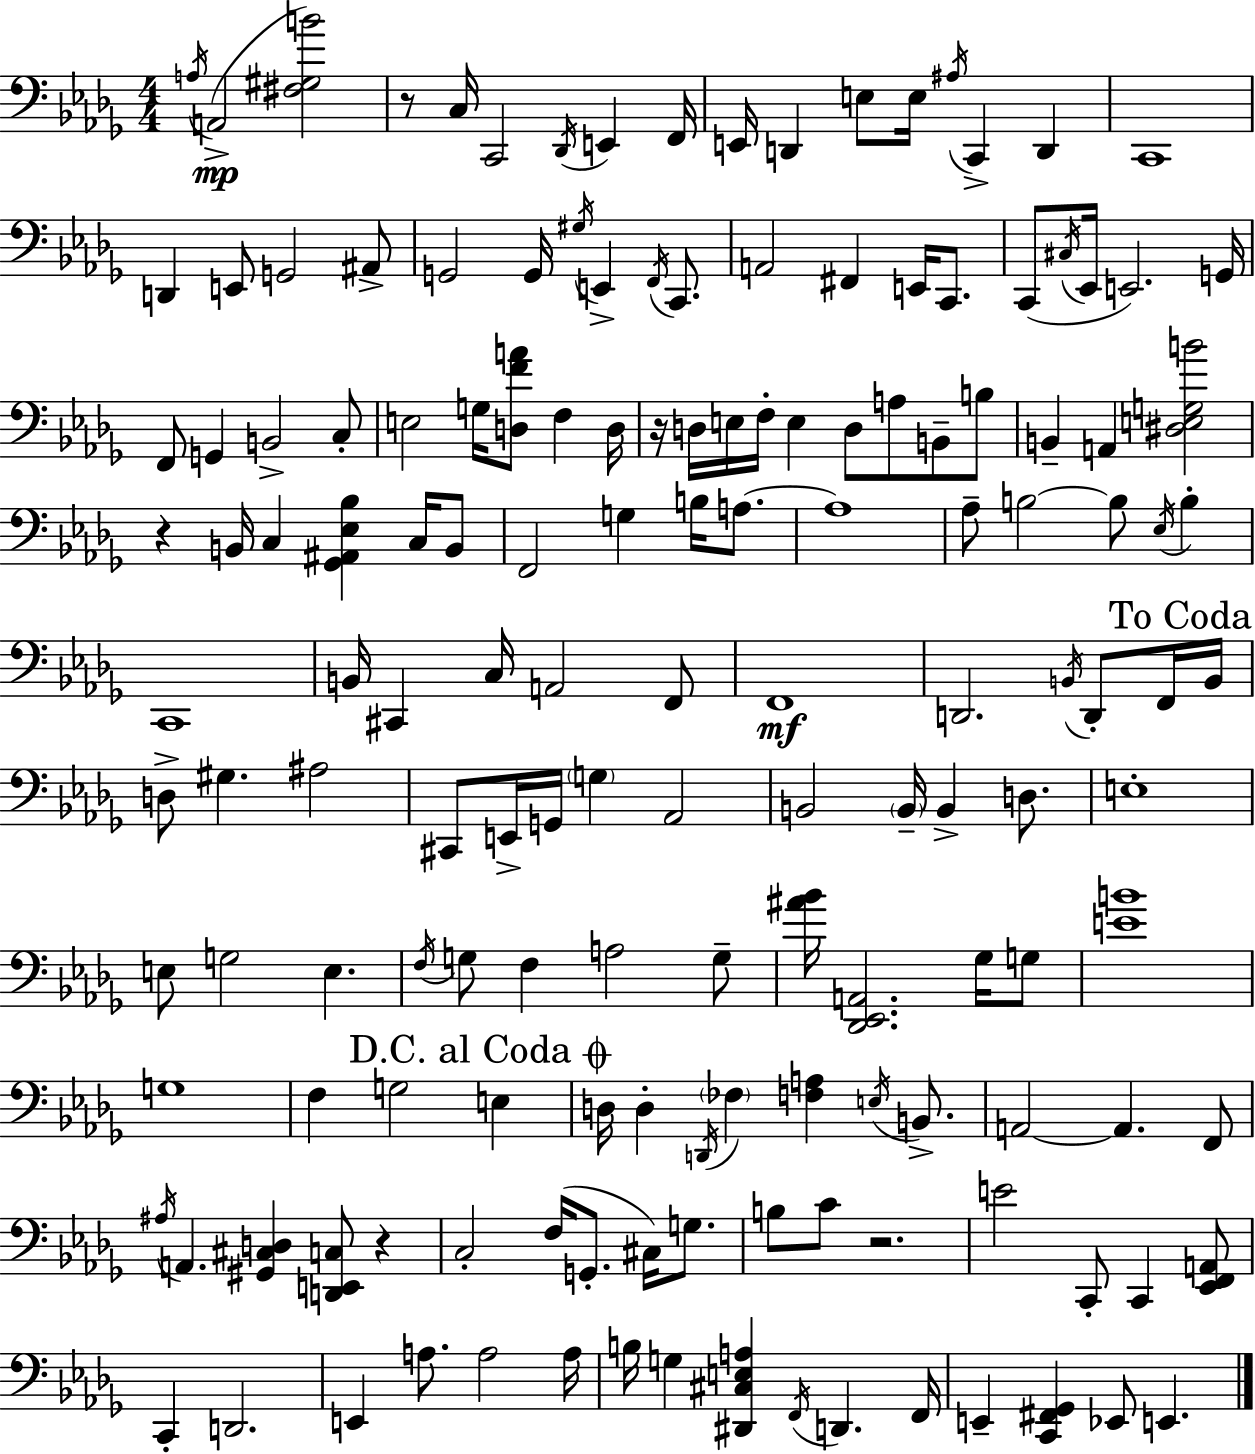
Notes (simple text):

{A3/s} A2/h [F#3,G#3,B4]/h R/e C3/s C2/h {Db2/s} E2/q F2/s E2/s D2/q E3/e E3/s {A#3/s} C2/q D2/q C2/w D2/q E2/e G2/h A#2/e G2/h G2/s {G#3/s} E2/q {F2/s} C2/e. A2/h F#2/q E2/s C2/e. C2/e {C#3/s} Eb2/s E2/h. G2/s F2/e G2/q B2/h C3/e E3/h G3/s [D3,F4,A4]/e F3/q D3/s R/s D3/s E3/s F3/s E3/q D3/e A3/e B2/e B3/e B2/q A2/q [D#3,E3,G3,B4]/h R/q B2/s C3/q [Gb2,A#2,Eb3,Bb3]/q C3/s B2/e F2/h G3/q B3/s A3/e. A3/w Ab3/e B3/h B3/e {Eb3/s} B3/q C2/w B2/s C#2/q C3/s A2/h F2/e F2/w D2/h. {B2/s} D2/e F2/s B2/s D3/e G#3/q. A#3/h C#2/e E2/s G2/s G3/q Ab2/h B2/h B2/s B2/q D3/e. E3/w E3/e G3/h E3/q. {F3/s} G3/e F3/q A3/h G3/e [A#4,Bb4]/s [Db2,Eb2,A2]/h. Gb3/s G3/e [E4,B4]/w G3/w F3/q G3/h E3/q D3/s D3/q {D2/s} Fb3/q [F3,A3]/q {E3/s} B2/e. A2/h A2/q. F2/e {A#3/s} A2/q. [G#2,C#3,D3]/q [D2,E2,C3]/e R/q C3/h F3/s G2/e. C#3/s G3/e. B3/e C4/e R/h. E4/h C2/e C2/q [Eb2,F2,A2]/e C2/q D2/h. E2/q A3/e. A3/h A3/s B3/s G3/q [D#2,C#3,E3,A3]/q {F2/s} D2/q. F2/s E2/q [C2,F#2,Gb2]/q Eb2/e E2/q.